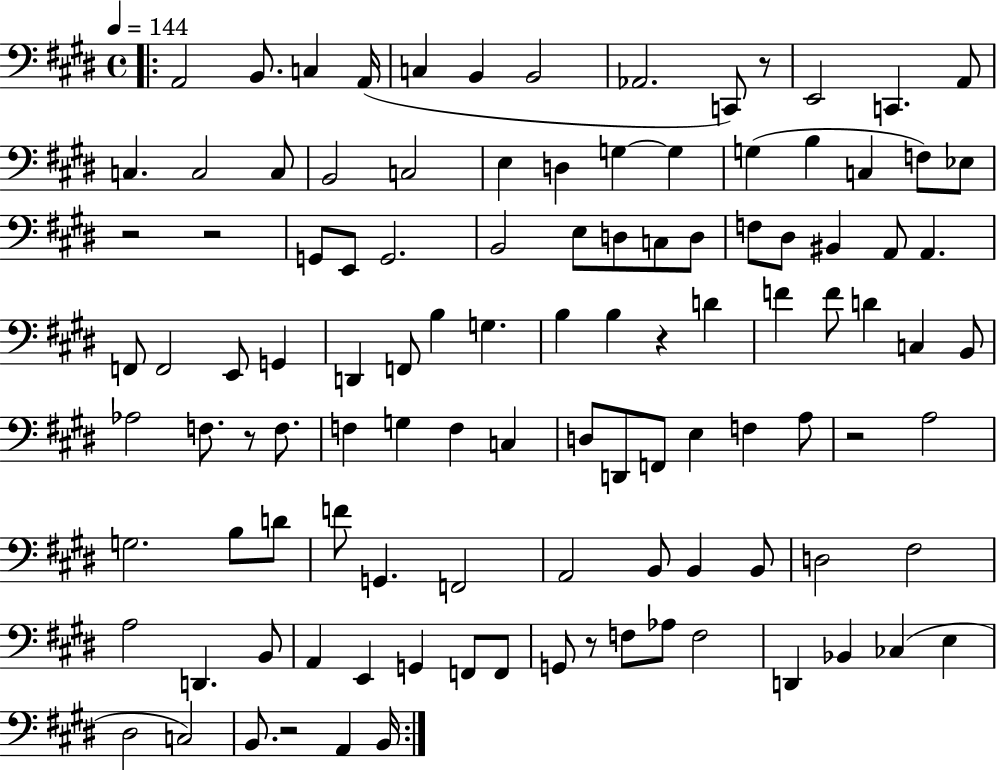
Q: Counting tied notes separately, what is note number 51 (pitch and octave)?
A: F4